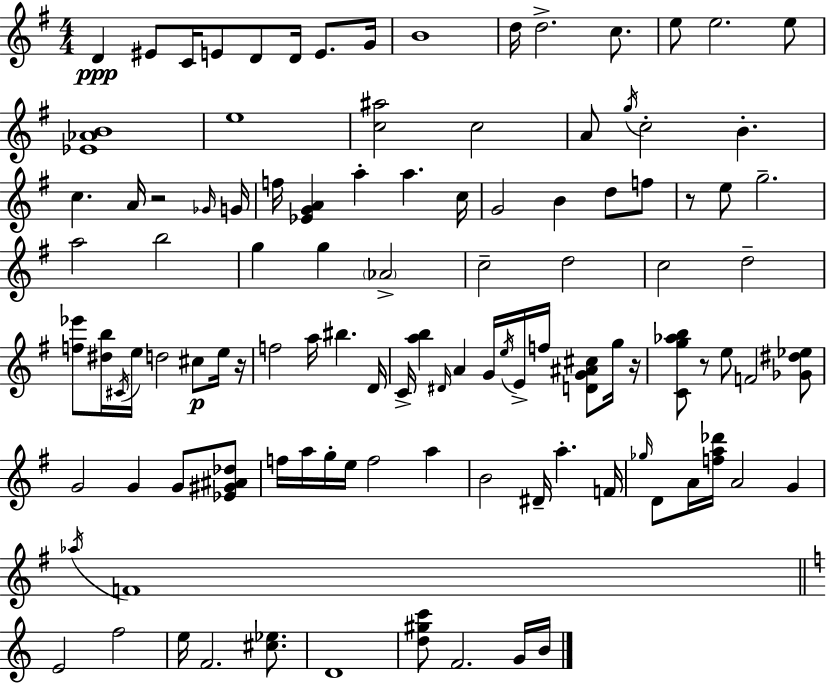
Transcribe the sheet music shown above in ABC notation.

X:1
T:
M:4/4
L:1/8
K:Em
!ppp!D2 ^E C/2 =E D D/2 =E3/2 G/2 | B8 | d/2 !accent!d6 c3/2 | e e6 e |
[_E_AB]8 | e8 | [c^a]4 c4 | A {/g/2} .c4 .B3 |
c3 A/2 z4 {_G/2} =G/2 | =f/2 [_EGA]2 .a2 a3 c/2 | G4 B2 d =f | z e !tenuto!g6 |
a4 b4 | g2 g2 !accent!_A4 | !tenuto!c4 d4 | c4 !tenuto!d4 |
[=f_e'] [^db]/2 {/^C/2} =e/2 =d4 !p!^c =e/2 z/2 | =f4 a/2 ^b3 D/2 | !accent!C/2 [ab]2 {^D/2} A2 G/2 {/e/2} !accent!E/2 =f/2 [=DG^A^c] g/2 z/2 | [Cg_ab] z e =F4 [_G^d_e] |
G4 G2 G [_E^G^A_d] | =f/2 a/2 .g/2 e/2 =f4 a2 | B4 !tenuto!^D/2 .a3 =F/2 | {_g/2} D A/2 [=fa_d']/2 A4 =G2 |
{/_a/2} =F8 ||
K:C
E4 f4 | e/2 F6 [^c_e]3/2 | D8 | [d^gc'] F6 =G/2 B/2 |]